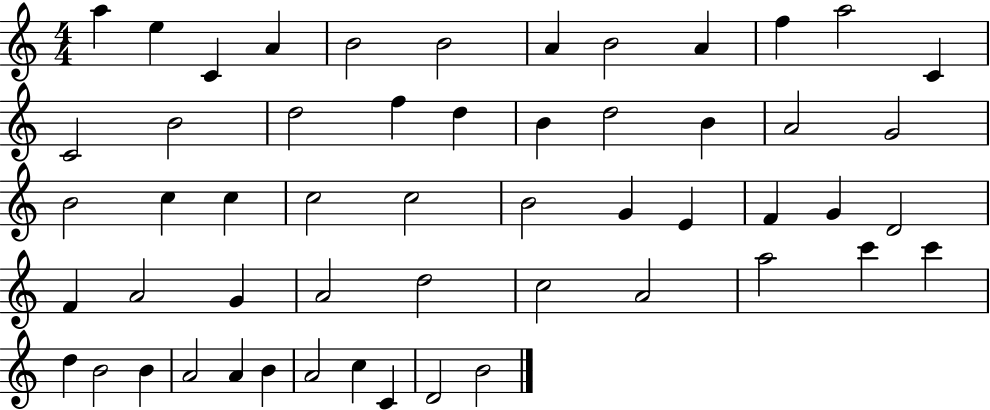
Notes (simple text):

A5/q E5/q C4/q A4/q B4/h B4/h A4/q B4/h A4/q F5/q A5/h C4/q C4/h B4/h D5/h F5/q D5/q B4/q D5/h B4/q A4/h G4/h B4/h C5/q C5/q C5/h C5/h B4/h G4/q E4/q F4/q G4/q D4/h F4/q A4/h G4/q A4/h D5/h C5/h A4/h A5/h C6/q C6/q D5/q B4/h B4/q A4/h A4/q B4/q A4/h C5/q C4/q D4/h B4/h